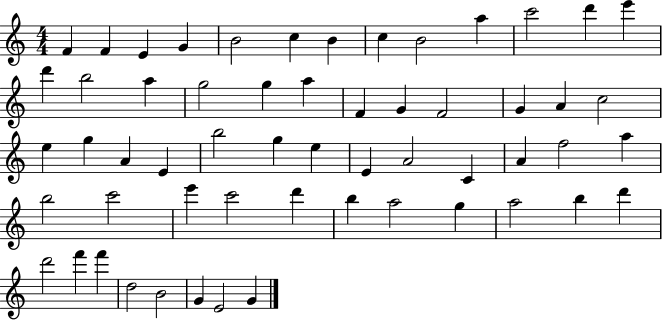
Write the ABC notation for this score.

X:1
T:
M:4/4
L:1/8
K:C
F2 F2 E2 G2 | B4 c2 B2 | c2 B4 a2 | c'4 d'2 e'2 |
d'2 b4 a2 | g4 g2 a2 | F2 G2 F4 | G2 A2 c4 |
e2 g2 A2 E2 | b4 g2 e2 | E2 A4 C2 | A2 f4 a2 |
b4 c'4 | e'2 c'4 d'2 | b2 a4 g2 | a4 b2 d'2 |
d'4 f'2 f'2 | d4 B4 | G2 E4 G2 |]